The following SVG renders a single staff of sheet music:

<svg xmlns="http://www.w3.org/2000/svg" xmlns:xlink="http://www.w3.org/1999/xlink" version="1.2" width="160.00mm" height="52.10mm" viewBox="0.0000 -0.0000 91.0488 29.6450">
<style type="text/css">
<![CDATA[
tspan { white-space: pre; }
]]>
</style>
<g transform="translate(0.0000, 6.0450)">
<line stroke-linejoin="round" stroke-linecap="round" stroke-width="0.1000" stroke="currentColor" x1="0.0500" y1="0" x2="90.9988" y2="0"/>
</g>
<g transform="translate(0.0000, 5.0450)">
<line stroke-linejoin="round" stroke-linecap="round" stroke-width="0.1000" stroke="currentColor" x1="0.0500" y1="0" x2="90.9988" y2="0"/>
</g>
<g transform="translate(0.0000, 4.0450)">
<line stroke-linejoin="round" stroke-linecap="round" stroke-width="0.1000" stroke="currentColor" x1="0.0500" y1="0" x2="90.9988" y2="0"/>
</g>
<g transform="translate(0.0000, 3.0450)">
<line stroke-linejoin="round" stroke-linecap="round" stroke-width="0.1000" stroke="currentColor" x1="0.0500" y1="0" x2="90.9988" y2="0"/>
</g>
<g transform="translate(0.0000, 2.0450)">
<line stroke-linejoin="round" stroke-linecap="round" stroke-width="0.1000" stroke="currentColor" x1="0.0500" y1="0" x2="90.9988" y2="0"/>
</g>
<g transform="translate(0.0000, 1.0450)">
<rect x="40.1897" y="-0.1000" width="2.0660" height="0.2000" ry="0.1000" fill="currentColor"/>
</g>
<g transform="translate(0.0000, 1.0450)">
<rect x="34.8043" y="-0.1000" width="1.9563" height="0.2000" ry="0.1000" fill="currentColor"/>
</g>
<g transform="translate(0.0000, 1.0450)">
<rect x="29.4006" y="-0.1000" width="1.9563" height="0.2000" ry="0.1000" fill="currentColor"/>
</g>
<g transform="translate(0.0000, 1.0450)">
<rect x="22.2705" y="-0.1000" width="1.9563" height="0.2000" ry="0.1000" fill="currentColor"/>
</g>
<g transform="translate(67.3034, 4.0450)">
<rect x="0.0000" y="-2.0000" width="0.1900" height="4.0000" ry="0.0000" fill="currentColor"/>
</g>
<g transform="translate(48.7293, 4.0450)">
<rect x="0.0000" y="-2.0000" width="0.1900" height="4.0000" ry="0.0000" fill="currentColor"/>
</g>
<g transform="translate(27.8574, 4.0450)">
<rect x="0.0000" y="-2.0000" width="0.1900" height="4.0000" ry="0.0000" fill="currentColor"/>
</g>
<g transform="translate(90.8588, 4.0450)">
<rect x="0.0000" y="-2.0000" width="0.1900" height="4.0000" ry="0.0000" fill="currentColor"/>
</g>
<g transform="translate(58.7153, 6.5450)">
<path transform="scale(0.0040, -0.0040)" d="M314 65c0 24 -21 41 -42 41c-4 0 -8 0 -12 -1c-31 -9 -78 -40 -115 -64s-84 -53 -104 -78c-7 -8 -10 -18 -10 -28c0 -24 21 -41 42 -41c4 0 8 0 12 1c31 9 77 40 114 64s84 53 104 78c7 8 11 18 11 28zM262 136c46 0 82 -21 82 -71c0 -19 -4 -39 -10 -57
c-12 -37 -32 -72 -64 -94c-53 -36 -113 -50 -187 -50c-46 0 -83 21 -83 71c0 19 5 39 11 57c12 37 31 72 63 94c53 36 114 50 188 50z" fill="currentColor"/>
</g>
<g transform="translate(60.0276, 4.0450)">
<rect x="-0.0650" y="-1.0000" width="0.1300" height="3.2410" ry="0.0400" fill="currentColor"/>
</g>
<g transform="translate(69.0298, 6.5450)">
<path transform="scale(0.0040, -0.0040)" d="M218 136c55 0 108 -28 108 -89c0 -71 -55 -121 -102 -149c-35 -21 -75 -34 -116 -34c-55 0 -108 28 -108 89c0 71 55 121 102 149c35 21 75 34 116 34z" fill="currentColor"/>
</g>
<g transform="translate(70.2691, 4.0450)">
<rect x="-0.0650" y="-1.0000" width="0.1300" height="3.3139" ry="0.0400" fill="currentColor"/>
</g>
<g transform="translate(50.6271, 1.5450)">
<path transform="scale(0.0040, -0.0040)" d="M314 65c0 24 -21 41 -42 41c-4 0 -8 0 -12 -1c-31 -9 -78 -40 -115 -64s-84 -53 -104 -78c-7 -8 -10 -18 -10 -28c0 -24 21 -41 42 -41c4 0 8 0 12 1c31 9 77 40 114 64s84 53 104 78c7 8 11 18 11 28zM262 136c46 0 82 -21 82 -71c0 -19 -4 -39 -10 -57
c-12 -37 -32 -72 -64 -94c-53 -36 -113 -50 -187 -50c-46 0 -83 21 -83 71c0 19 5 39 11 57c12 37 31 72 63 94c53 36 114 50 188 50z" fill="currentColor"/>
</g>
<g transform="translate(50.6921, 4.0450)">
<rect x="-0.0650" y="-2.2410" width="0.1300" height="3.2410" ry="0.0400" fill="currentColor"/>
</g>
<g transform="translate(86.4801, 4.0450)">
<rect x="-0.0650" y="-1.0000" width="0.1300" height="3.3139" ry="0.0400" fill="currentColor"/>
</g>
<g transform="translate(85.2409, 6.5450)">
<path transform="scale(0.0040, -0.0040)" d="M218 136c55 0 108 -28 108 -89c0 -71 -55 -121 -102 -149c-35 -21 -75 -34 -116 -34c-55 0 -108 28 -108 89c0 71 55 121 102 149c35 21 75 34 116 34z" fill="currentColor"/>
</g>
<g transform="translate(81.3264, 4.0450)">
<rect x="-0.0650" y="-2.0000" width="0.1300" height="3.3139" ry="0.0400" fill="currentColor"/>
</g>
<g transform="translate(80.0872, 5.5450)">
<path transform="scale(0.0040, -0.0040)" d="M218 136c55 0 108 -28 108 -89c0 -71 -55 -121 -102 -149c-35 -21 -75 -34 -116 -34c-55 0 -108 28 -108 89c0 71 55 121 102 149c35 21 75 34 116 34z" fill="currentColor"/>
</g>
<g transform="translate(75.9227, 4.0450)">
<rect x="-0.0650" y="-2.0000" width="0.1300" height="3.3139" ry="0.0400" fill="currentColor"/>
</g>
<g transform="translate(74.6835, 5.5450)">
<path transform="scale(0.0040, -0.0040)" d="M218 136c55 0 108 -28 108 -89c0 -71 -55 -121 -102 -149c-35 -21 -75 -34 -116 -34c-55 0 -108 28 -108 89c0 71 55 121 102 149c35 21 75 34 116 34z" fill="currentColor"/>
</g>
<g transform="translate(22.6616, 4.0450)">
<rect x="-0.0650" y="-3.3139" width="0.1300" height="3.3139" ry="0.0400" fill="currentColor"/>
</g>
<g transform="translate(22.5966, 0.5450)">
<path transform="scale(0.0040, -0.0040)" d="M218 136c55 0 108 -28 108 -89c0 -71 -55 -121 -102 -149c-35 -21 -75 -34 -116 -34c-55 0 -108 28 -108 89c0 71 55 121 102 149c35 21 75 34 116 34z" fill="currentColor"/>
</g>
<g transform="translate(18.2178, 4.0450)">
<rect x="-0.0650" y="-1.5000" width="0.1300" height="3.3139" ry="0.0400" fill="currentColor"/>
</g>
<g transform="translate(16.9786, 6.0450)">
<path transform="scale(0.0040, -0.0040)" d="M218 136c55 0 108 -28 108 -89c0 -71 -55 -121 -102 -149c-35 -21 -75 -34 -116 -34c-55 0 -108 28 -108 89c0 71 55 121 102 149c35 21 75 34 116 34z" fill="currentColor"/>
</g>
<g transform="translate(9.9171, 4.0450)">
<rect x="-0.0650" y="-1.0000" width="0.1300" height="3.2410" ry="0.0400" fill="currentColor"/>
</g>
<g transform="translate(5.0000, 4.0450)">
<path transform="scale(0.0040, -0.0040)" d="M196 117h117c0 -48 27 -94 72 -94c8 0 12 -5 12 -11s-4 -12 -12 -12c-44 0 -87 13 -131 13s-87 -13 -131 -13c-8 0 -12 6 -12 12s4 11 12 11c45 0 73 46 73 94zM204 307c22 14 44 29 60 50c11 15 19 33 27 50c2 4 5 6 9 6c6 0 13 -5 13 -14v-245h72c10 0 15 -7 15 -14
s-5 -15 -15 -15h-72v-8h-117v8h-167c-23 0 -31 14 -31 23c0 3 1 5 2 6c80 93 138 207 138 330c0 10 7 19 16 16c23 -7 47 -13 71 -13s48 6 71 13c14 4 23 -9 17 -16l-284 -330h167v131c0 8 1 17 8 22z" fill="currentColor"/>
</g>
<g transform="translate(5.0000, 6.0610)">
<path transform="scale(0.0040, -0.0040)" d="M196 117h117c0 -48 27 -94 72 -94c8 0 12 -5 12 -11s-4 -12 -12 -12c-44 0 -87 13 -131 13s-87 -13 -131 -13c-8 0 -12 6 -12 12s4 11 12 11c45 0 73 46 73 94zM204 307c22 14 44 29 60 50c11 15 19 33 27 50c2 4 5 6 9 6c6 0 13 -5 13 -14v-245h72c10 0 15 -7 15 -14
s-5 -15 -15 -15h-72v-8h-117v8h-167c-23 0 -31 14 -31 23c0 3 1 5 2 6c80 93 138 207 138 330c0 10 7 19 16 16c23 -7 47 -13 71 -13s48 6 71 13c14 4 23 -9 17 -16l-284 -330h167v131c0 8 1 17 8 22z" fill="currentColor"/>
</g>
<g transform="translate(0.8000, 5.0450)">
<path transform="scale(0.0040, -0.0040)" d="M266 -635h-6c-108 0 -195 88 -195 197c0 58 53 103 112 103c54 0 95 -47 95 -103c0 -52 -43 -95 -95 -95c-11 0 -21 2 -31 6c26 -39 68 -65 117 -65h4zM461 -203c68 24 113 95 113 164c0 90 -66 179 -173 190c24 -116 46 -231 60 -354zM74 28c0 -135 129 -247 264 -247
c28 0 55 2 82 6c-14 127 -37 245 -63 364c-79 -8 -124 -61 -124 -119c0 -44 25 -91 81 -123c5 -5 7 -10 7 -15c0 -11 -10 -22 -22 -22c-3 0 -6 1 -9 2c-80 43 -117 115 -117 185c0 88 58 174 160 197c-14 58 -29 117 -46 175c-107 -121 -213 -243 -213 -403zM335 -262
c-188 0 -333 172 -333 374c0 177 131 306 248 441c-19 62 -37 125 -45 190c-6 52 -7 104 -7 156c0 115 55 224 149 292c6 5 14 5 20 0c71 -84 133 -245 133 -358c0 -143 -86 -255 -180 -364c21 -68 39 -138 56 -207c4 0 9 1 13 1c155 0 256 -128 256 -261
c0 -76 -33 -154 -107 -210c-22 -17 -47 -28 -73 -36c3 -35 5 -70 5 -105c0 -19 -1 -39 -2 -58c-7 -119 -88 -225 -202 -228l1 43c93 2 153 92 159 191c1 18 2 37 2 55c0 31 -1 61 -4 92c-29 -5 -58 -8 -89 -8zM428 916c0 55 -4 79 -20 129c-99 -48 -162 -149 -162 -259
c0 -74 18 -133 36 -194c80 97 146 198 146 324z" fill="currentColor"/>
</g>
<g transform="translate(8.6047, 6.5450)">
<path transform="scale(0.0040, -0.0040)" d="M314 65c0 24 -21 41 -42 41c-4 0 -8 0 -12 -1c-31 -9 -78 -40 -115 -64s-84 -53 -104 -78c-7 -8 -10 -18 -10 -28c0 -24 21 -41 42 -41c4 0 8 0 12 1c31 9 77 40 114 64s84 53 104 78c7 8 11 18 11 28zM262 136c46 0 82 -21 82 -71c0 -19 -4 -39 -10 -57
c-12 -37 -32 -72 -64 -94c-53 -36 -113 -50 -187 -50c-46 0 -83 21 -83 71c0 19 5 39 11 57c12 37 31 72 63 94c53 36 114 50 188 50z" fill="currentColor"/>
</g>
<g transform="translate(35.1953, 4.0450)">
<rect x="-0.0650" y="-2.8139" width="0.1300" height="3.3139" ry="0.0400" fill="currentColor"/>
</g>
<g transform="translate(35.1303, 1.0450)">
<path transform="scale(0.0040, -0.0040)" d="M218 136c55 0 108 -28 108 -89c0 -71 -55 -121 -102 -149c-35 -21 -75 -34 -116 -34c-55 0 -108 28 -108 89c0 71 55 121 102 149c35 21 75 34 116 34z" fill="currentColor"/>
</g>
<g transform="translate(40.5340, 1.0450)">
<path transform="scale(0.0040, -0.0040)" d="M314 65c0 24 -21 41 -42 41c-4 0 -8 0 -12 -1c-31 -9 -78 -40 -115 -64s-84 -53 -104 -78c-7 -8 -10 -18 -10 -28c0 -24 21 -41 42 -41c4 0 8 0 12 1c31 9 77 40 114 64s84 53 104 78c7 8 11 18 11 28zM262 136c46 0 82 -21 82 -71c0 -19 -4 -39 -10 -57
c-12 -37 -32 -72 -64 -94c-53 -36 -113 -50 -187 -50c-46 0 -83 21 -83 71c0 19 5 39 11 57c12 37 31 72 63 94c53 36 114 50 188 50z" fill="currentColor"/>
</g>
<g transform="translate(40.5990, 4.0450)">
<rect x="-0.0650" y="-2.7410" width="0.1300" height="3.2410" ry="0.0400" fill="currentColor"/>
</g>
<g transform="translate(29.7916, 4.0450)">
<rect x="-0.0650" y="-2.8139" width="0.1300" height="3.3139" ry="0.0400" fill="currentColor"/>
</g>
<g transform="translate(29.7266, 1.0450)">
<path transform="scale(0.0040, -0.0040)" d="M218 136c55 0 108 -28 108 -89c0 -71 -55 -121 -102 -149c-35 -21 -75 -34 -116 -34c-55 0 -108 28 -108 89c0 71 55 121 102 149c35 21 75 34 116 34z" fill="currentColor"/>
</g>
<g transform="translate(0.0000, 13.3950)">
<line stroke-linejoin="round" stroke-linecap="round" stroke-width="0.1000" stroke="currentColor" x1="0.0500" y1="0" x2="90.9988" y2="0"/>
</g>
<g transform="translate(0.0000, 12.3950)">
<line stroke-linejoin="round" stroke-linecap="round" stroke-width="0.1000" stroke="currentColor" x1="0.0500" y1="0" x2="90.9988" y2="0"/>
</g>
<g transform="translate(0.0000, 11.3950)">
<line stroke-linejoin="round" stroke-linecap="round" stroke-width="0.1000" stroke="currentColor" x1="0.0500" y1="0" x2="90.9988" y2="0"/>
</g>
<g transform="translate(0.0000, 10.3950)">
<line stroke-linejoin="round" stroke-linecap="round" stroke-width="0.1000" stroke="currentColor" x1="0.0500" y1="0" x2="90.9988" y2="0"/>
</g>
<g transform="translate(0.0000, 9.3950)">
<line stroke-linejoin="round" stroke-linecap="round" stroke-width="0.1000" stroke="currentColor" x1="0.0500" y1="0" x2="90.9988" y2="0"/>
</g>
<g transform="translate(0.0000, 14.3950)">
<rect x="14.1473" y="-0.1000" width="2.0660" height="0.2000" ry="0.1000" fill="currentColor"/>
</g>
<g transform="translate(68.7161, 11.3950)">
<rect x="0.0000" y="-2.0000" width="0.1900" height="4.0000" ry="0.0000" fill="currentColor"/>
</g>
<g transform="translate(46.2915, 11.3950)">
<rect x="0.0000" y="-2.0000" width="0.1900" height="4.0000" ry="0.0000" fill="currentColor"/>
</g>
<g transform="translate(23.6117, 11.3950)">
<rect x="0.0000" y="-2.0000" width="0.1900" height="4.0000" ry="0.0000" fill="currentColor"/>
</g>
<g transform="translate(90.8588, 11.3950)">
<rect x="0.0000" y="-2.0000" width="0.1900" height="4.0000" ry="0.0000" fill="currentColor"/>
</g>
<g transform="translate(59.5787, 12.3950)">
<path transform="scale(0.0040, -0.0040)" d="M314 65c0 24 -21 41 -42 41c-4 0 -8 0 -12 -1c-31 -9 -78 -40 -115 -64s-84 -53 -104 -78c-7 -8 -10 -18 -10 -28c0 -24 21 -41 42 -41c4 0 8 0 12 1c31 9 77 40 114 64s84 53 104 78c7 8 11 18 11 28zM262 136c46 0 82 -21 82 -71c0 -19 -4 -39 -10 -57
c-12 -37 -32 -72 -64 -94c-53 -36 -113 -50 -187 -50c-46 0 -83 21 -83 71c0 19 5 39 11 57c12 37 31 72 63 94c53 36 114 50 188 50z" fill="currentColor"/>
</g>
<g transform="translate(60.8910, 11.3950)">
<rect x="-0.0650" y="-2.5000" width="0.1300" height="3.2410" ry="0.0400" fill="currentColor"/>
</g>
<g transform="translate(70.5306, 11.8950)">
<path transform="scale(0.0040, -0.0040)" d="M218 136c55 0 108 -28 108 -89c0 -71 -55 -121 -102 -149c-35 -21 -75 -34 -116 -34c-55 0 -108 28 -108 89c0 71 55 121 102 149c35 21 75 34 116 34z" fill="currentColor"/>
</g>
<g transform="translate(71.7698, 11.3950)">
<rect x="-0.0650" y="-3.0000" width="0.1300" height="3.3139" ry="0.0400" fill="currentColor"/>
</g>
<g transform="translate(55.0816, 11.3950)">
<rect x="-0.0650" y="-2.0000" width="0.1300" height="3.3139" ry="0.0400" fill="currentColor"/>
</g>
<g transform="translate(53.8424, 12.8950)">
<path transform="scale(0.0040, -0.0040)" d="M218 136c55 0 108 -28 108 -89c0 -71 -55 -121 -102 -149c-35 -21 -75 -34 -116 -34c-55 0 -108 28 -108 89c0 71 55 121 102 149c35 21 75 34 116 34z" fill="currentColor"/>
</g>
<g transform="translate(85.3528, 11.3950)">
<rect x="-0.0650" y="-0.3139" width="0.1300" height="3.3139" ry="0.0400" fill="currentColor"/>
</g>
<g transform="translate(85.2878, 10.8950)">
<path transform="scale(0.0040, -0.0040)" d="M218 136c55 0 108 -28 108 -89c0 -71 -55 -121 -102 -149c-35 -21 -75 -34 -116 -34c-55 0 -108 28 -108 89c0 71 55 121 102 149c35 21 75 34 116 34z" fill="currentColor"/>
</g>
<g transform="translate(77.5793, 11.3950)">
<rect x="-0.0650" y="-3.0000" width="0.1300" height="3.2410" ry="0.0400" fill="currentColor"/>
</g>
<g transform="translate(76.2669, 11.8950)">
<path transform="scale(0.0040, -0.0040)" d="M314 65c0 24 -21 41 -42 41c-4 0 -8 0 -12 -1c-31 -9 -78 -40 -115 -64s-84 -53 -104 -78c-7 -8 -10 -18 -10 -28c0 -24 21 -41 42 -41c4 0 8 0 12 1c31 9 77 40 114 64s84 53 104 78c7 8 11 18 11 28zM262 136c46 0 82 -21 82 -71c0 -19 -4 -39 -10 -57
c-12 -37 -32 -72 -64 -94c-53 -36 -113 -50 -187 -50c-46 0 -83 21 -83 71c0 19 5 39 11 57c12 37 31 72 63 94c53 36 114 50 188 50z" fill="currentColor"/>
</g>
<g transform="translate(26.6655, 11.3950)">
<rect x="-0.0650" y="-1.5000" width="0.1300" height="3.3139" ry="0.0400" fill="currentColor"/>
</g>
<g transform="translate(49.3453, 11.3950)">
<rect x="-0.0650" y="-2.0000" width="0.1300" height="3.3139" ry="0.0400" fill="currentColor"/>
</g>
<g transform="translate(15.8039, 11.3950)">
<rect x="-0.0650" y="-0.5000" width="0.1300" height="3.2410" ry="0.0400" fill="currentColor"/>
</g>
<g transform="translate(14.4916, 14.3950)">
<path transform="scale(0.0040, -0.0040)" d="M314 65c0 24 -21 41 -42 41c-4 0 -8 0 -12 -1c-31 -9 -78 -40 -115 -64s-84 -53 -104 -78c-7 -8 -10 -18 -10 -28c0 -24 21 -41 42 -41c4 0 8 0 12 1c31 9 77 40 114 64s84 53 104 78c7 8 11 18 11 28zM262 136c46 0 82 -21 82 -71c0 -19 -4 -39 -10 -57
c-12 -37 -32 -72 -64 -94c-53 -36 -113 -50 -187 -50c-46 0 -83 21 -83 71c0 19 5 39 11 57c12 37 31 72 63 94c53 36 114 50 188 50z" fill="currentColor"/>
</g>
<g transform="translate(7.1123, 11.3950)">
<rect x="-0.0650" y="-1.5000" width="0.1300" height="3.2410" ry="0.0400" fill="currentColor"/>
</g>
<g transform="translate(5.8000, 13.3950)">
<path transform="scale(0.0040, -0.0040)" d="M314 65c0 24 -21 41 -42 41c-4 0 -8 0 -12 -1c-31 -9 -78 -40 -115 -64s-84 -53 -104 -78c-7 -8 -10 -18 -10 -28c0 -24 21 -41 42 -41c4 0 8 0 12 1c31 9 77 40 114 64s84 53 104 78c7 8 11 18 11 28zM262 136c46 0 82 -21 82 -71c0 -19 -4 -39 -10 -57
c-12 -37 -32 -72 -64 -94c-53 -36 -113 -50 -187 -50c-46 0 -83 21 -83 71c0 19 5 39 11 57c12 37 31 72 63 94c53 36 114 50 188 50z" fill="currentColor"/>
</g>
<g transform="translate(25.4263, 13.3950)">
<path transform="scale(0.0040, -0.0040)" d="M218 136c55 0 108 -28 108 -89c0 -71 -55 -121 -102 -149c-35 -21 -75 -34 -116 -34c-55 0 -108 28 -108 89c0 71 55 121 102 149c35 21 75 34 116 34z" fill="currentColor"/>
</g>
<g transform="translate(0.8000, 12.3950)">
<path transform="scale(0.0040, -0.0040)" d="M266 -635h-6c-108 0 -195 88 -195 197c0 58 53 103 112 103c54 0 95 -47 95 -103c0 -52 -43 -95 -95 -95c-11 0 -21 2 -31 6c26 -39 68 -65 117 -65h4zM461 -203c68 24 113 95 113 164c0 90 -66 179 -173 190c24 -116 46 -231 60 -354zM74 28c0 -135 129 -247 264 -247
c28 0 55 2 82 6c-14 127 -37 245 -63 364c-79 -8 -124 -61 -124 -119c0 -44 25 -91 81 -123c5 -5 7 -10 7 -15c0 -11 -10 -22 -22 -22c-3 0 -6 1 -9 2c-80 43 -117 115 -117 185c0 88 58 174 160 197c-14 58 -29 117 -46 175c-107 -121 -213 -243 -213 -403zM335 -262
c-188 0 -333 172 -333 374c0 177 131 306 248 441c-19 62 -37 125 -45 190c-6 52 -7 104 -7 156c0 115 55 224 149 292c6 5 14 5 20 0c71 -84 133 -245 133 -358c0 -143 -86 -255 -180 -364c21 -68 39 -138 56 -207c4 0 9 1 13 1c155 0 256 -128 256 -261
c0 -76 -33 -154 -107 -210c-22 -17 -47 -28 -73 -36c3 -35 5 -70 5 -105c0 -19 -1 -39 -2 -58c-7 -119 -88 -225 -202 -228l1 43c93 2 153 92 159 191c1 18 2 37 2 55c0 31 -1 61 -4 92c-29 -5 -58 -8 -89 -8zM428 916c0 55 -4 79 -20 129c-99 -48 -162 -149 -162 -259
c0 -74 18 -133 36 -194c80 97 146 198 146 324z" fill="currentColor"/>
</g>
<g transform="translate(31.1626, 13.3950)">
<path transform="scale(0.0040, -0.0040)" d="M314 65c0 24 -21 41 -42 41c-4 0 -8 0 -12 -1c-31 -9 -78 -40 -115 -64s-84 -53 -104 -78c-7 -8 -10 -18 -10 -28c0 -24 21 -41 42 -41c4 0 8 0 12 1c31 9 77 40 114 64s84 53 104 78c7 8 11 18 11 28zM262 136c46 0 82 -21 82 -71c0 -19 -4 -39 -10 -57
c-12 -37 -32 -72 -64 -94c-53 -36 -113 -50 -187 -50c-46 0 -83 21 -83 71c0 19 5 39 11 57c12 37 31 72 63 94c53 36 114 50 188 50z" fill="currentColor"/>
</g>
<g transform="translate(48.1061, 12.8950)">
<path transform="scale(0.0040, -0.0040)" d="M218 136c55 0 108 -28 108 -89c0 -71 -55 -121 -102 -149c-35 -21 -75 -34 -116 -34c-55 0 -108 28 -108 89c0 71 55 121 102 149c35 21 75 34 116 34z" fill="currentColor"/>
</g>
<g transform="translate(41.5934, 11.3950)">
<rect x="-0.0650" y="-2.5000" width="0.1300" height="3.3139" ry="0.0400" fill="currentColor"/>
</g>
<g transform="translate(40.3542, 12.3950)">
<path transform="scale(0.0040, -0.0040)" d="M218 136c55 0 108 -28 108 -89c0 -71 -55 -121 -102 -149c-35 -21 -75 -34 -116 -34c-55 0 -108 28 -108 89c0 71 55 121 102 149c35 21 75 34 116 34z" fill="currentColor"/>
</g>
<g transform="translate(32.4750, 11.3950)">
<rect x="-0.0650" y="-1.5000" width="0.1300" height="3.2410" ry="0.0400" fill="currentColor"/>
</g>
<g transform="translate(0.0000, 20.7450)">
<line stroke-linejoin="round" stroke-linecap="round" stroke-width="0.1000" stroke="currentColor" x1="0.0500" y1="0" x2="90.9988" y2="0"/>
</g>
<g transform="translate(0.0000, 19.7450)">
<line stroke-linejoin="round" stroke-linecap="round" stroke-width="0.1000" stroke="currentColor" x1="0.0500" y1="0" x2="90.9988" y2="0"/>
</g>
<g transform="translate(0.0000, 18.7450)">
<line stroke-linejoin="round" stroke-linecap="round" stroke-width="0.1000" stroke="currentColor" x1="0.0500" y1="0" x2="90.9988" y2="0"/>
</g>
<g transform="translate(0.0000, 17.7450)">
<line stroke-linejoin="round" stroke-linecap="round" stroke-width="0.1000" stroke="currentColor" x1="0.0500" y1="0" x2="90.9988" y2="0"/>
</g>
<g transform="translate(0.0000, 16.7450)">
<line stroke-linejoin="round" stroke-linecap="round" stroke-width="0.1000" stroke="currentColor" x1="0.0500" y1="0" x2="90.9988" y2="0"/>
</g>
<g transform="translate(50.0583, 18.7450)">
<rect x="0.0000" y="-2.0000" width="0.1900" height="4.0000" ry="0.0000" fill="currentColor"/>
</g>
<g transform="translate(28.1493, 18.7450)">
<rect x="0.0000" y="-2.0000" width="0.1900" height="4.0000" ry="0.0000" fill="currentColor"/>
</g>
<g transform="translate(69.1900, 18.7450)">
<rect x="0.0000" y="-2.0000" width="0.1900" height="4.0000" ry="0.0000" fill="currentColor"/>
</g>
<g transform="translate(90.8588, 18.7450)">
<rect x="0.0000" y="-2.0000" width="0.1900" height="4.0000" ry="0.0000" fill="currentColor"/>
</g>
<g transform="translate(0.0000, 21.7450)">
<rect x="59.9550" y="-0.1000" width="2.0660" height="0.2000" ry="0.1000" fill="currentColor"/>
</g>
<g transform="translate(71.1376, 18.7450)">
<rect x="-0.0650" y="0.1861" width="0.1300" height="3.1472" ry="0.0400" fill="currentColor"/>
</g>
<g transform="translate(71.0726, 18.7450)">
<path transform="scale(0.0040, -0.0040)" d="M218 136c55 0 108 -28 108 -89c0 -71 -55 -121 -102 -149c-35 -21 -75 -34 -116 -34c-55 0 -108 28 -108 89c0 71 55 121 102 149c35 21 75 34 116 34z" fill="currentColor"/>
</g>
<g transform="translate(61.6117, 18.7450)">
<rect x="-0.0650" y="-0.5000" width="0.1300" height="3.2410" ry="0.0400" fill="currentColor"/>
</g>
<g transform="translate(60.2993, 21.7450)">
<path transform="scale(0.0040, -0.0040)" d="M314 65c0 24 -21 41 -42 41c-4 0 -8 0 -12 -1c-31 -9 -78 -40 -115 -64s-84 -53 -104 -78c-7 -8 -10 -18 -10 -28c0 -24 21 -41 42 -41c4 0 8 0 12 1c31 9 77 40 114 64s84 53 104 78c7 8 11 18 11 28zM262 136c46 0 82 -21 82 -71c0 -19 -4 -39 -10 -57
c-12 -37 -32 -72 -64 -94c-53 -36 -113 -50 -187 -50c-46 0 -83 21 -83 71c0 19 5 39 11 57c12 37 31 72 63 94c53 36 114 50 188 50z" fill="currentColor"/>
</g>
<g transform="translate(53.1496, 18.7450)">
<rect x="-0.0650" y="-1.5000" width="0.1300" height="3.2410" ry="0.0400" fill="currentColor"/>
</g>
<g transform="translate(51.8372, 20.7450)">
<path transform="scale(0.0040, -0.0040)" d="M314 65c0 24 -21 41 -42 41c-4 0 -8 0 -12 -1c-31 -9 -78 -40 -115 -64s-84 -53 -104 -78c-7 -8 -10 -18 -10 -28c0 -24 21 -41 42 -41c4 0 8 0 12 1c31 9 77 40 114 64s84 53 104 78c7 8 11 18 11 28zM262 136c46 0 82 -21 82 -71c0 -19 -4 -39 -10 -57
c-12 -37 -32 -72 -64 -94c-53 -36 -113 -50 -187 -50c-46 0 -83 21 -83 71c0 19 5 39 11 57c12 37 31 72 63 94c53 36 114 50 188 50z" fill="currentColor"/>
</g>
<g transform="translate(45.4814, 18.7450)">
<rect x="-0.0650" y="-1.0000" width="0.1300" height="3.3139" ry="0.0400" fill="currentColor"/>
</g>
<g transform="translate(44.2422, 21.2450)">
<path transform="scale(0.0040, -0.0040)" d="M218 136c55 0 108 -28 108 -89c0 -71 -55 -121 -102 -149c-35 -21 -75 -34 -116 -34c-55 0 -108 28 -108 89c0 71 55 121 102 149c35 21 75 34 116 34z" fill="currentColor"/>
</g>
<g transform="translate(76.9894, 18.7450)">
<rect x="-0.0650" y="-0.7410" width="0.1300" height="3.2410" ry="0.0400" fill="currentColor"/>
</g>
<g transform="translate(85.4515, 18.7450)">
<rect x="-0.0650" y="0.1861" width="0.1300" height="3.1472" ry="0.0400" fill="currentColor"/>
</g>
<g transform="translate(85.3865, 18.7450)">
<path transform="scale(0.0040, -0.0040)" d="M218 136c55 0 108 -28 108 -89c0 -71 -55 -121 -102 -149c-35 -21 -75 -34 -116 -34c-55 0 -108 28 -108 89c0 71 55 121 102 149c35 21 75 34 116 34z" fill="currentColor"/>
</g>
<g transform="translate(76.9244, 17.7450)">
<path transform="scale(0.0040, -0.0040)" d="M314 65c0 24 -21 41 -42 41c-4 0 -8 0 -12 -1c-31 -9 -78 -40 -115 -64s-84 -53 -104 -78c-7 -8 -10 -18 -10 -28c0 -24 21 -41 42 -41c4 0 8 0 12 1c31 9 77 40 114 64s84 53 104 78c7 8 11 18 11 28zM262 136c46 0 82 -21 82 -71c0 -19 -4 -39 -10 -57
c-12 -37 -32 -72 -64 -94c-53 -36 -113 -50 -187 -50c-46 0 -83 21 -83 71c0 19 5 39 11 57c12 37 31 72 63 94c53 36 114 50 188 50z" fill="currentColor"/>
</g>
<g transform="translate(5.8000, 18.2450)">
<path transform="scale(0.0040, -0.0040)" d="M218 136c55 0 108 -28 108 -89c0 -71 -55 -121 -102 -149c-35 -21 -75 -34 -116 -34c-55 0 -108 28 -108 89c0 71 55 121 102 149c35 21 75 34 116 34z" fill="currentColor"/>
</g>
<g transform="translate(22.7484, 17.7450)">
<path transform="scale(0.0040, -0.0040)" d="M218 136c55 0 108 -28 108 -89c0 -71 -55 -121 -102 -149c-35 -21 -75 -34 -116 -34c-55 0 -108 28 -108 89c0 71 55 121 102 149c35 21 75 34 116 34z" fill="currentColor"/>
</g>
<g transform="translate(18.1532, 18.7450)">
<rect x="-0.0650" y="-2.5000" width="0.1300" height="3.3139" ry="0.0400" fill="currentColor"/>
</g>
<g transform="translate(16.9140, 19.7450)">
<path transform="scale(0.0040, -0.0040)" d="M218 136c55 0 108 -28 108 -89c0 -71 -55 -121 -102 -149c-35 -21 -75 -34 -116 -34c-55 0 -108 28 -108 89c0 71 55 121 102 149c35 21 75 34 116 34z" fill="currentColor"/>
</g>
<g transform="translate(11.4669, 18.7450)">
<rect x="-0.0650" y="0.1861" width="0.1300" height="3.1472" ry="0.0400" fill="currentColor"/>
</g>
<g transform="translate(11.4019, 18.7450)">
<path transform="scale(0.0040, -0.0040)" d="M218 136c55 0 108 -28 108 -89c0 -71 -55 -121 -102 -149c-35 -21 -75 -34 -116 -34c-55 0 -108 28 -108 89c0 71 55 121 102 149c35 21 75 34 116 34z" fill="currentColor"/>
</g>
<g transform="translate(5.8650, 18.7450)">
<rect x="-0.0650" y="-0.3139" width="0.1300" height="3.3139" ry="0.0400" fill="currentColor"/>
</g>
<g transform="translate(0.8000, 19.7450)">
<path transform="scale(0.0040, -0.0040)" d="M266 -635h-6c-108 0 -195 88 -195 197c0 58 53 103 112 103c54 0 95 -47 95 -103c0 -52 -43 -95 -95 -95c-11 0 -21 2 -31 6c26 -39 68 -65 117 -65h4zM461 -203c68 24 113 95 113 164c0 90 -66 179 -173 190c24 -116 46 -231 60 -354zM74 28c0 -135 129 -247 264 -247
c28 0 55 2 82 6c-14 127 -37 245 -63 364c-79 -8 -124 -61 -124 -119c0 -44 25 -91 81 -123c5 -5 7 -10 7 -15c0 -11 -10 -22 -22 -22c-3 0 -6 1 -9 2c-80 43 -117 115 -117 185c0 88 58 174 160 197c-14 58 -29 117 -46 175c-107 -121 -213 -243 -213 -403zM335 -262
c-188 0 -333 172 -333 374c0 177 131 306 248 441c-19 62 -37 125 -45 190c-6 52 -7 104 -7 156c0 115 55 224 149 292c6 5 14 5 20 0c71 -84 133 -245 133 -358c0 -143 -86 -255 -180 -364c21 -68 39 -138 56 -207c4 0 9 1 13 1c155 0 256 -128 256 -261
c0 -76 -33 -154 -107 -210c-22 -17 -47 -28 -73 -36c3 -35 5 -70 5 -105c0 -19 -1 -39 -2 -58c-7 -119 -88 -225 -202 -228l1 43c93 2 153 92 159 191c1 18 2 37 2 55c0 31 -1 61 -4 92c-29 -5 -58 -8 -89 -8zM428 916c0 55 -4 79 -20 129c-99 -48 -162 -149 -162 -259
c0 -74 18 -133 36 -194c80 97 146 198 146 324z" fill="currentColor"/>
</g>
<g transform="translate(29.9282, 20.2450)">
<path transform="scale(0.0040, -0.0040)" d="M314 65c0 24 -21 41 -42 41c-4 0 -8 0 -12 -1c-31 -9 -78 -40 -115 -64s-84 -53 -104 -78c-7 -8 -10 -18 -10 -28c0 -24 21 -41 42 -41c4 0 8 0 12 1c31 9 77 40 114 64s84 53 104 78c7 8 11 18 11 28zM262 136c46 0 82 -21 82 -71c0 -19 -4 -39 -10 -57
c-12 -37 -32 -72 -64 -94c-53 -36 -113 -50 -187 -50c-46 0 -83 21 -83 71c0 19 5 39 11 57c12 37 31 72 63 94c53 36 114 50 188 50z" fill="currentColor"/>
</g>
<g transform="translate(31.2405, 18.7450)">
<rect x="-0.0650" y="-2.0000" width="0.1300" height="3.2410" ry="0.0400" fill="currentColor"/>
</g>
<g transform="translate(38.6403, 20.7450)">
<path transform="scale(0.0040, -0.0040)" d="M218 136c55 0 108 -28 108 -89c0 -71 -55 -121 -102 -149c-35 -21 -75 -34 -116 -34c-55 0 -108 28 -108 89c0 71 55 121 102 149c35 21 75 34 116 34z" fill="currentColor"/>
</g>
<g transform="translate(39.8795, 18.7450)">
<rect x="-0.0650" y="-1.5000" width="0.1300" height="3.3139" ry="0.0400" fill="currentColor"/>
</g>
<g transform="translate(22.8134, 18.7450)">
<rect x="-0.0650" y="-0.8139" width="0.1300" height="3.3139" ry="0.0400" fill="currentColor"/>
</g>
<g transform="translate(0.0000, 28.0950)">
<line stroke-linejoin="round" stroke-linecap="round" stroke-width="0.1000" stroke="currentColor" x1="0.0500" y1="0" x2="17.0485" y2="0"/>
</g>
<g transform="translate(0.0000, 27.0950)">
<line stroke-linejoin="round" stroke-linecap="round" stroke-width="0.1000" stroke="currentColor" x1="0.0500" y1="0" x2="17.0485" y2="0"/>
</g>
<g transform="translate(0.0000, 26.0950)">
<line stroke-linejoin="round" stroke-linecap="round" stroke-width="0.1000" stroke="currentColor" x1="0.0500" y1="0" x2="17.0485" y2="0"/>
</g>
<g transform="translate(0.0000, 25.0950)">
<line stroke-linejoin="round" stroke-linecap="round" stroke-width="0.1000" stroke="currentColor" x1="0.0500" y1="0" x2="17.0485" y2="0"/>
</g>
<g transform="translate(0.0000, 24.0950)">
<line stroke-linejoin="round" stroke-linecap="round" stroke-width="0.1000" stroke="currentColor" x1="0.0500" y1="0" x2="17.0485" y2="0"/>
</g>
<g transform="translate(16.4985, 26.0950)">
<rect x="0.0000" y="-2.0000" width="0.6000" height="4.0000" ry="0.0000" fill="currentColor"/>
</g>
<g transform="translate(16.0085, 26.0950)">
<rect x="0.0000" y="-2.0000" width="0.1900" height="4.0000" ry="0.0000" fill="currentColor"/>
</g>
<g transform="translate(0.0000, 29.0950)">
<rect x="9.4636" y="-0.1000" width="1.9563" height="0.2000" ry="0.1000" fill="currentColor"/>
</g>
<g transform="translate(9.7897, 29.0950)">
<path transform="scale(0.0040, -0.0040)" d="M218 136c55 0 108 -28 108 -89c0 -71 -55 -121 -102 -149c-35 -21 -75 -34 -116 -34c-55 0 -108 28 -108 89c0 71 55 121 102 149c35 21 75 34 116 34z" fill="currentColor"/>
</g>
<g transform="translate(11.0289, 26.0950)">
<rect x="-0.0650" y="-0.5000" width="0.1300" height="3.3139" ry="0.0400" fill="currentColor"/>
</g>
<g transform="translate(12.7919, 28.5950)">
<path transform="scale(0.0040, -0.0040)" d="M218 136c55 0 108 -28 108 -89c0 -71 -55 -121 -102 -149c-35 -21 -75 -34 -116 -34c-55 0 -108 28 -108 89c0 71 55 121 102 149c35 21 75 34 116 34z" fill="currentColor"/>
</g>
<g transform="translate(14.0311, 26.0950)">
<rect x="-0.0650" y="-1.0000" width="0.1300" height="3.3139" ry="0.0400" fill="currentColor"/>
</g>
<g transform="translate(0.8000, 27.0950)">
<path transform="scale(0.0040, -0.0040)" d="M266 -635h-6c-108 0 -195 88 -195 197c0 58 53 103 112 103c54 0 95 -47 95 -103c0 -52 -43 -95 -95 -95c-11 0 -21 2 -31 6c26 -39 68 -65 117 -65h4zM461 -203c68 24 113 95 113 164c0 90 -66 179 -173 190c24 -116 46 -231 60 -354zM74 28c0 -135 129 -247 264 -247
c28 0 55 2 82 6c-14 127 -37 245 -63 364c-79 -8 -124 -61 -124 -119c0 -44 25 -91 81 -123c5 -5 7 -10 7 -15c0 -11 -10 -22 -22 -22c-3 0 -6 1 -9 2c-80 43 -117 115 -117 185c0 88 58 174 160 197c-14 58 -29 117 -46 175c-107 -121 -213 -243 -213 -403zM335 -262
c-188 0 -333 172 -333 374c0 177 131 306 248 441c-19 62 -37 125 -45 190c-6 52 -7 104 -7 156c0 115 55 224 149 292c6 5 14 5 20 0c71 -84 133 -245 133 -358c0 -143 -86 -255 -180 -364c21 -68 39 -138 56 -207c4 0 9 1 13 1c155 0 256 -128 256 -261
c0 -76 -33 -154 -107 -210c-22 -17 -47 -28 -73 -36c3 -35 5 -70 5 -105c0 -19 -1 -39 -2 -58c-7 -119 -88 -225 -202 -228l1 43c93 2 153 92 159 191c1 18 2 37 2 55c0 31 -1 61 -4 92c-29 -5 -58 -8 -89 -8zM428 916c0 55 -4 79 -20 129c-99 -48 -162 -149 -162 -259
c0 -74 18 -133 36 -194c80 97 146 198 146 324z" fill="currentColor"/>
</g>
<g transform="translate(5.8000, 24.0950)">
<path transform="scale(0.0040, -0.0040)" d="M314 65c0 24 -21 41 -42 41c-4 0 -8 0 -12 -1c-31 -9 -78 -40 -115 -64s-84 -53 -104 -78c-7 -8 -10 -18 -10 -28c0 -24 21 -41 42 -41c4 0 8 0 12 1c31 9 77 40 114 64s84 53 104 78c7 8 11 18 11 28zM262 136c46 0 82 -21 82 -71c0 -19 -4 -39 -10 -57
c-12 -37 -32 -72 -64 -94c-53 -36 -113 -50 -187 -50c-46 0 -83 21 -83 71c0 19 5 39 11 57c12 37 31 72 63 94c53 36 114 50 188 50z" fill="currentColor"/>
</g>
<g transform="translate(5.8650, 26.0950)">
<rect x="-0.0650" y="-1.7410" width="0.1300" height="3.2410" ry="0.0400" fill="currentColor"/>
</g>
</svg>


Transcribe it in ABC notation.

X:1
T:
M:4/4
L:1/8
K:C
D4 E2 b2 | a2 a2 a4 | g4 D4 | D2 F2 F2 D2 |
E4 C4 | E2 E4 G2 | F2 F2 G4 | A2 A4 c2 |
c2 B2 G2 d2 | F4 E2 D2 | E4 C4 | B2 d4 B2 |
f4 C2 D2 |]